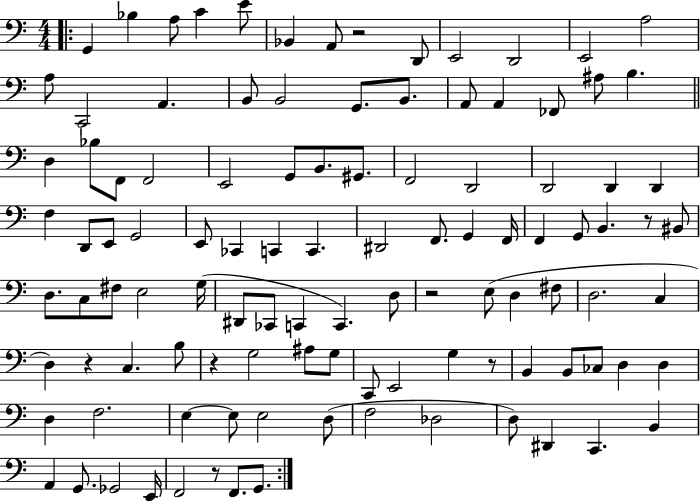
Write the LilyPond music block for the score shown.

{
  \clef bass
  \numericTimeSignature
  \time 4/4
  \key c \major
  \repeat volta 2 { \bar ".|:" g,4 bes4 a8 c'4 e'8 | bes,4 a,8 r2 d,8 | e,2 d,2 | e,2 a2 | \break a8 c,2 a,4. | b,8 b,2 g,8. b,8. | a,8 a,4 fes,8 ais8 b4. | \bar "||" \break \key a \minor d4 bes8 f,8 f,2 | e,2 g,8 b,8. gis,8. | f,2 d,2 | d,2 d,4 d,4 | \break f4 d,8 e,8 g,2 | e,8 ces,4 c,4 c,4. | dis,2 f,8. g,4 f,16 | f,4 g,8 b,4. r8 bis,8 | \break d8. c8 fis8 e2 g16( | dis,8 ces,8 c,4 c,4.) d8 | r2 e8( d4 fis8 | d2. c4 | \break d4) r4 c4. b8 | r4 g2 ais8 g8 | c,8 e,2 g4 r8 | b,4 b,8 ces8 d4 d4 | \break d4 f2. | e4~ e8 e2 d8( | f2 des2 | d8) dis,4 c,4. b,4 | \break a,4 g,8. ges,2 e,16 | f,2 r8 f,8. g,8. | }
}